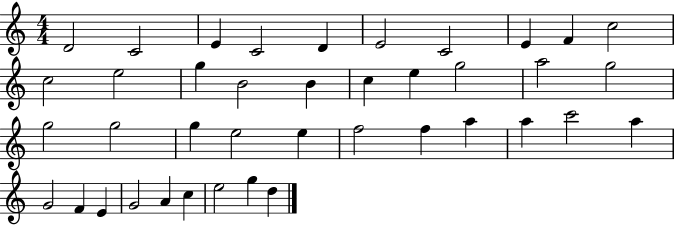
X:1
T:
M:4/4
L:1/8
K:C
D4 C4 | E2 C4 D2 | E4 C4 | E2 F2 c4 |
c4 e4 | g2 B4 B2 | c2 e2 g4 | a4 g4 |
g4 g4 | g2 e4 e2 | f4 f2 a2 | a2 c'4 a2 |
G4 F2 E2 | G4 A2 c2 | e4 g2 d2 |]